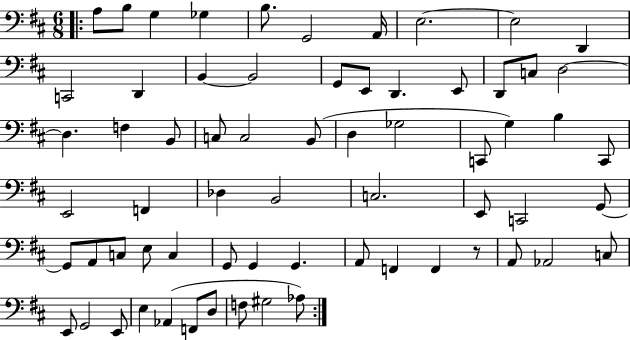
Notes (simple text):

A3/e B3/e G3/q Gb3/q B3/e. G2/h A2/s E3/h. E3/h D2/q C2/h D2/q B2/q B2/h G2/e E2/e D2/q. E2/e D2/e C3/e D3/h D3/q. F3/q B2/e C3/e C3/h B2/e D3/q Gb3/h C2/e G3/q B3/q C2/e E2/h F2/q Db3/q B2/h C3/h. E2/e C2/h G2/e G2/e A2/e C3/e E3/e C3/q G2/e G2/q G2/q. A2/e F2/q F2/q R/e A2/e Ab2/h C3/e E2/e G2/h E2/e E3/q Ab2/q F2/e D3/e F3/e G#3/h Ab3/e